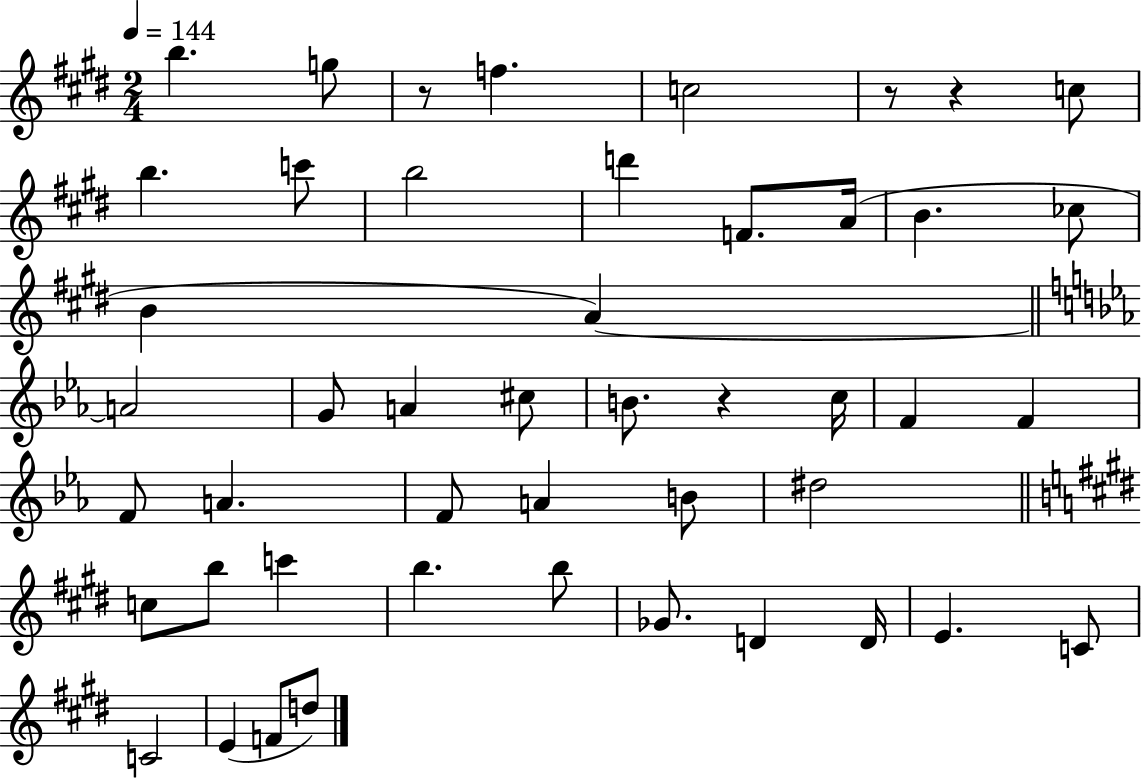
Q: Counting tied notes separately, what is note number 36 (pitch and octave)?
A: D4